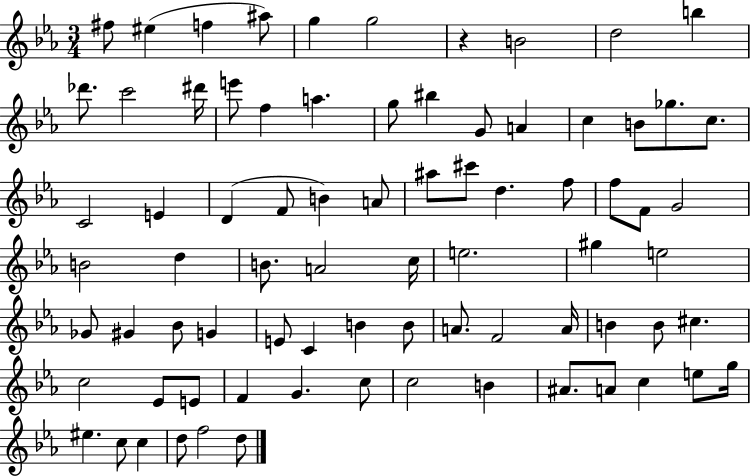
{
  \clef treble
  \numericTimeSignature
  \time 3/4
  \key ees \major
  fis''8 eis''4( f''4 ais''8) | g''4 g''2 | r4 b'2 | d''2 b''4 | \break des'''8. c'''2 dis'''16 | e'''8 f''4 a''4. | g''8 bis''4 g'8 a'4 | c''4 b'8 ges''8. c''8. | \break c'2 e'4 | d'4( f'8 b'4) a'8 | ais''8 cis'''8 d''4. f''8 | f''8 f'8 g'2 | \break b'2 d''4 | b'8. a'2 c''16 | e''2. | gis''4 e''2 | \break ges'8 gis'4 bes'8 g'4 | e'8 c'4 b'4 b'8 | a'8. f'2 a'16 | b'4 b'8 cis''4. | \break c''2 ees'8 e'8 | f'4 g'4. c''8 | c''2 b'4 | ais'8. a'8 c''4 e''8 g''16 | \break eis''4. c''8 c''4 | d''8 f''2 d''8 | \bar "|."
}